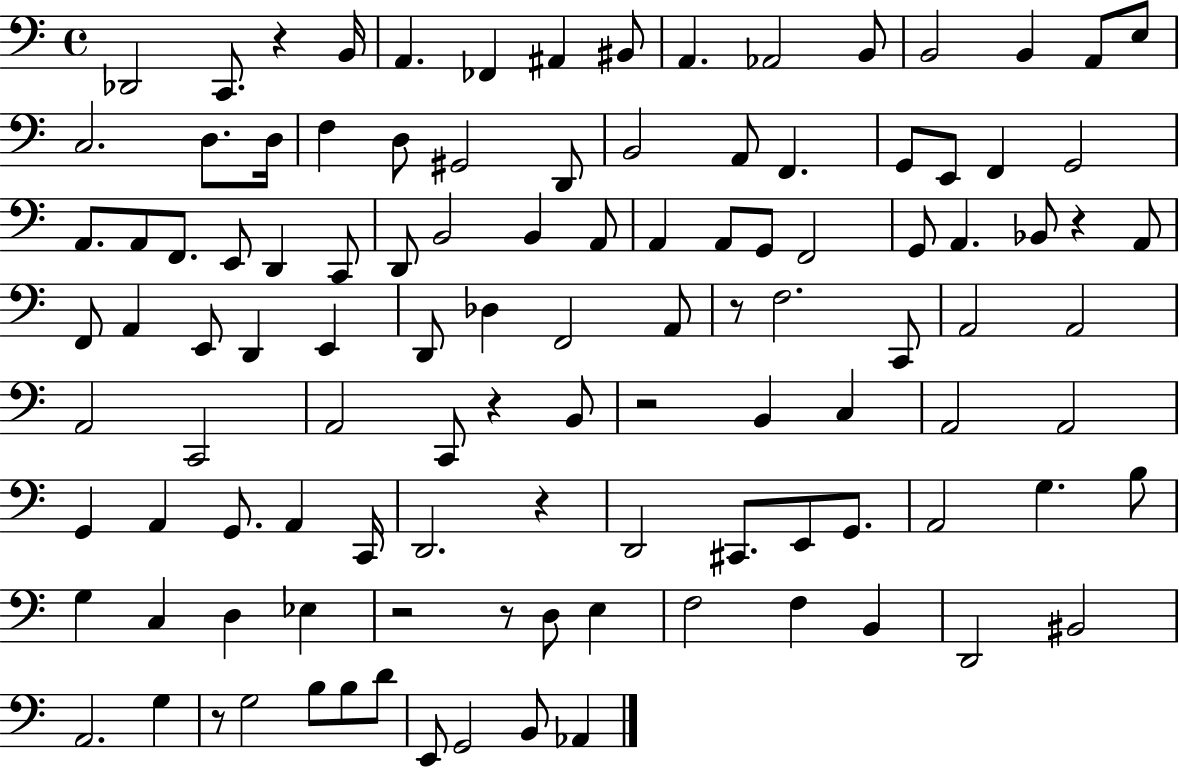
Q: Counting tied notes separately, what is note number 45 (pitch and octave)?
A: Bb2